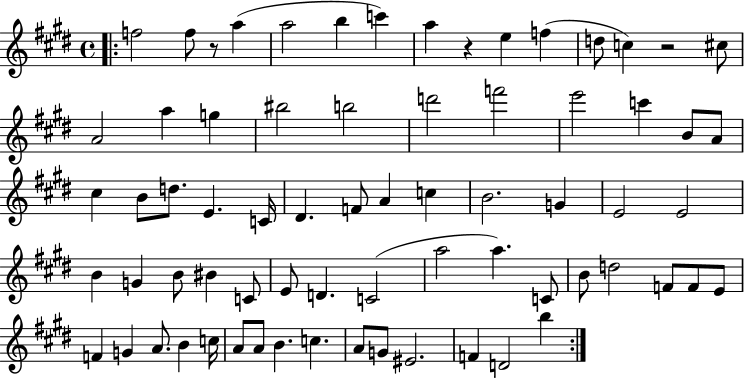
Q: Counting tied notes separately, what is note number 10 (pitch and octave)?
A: D5